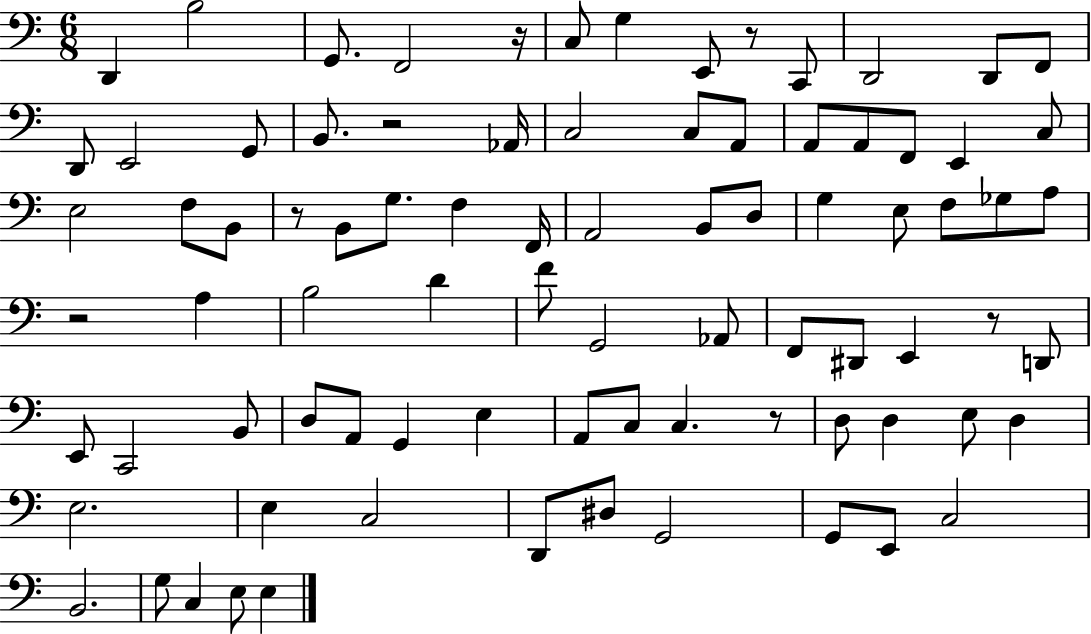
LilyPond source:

{
  \clef bass
  \numericTimeSignature
  \time 6/8
  \key c \major
  d,4 b2 | g,8. f,2 r16 | c8 g4 e,8 r8 c,8 | d,2 d,8 f,8 | \break d,8 e,2 g,8 | b,8. r2 aes,16 | c2 c8 a,8 | a,8 a,8 f,8 e,4 c8 | \break e2 f8 b,8 | r8 b,8 g8. f4 f,16 | a,2 b,8 d8 | g4 e8 f8 ges8 a8 | \break r2 a4 | b2 d'4 | f'8 g,2 aes,8 | f,8 dis,8 e,4 r8 d,8 | \break e,8 c,2 b,8 | d8 a,8 g,4 e4 | a,8 c8 c4. r8 | d8 d4 e8 d4 | \break e2. | e4 c2 | d,8 dis8 g,2 | g,8 e,8 c2 | \break b,2. | g8 c4 e8 e4 | \bar "|."
}